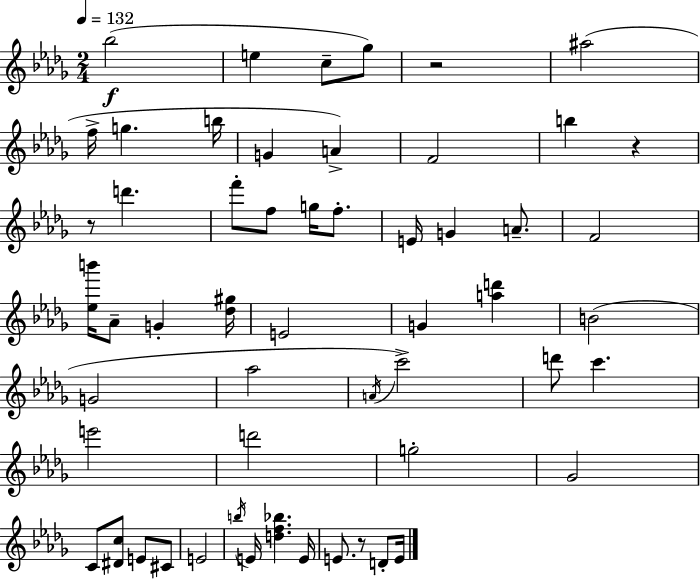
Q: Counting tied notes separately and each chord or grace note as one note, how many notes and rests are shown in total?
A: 55